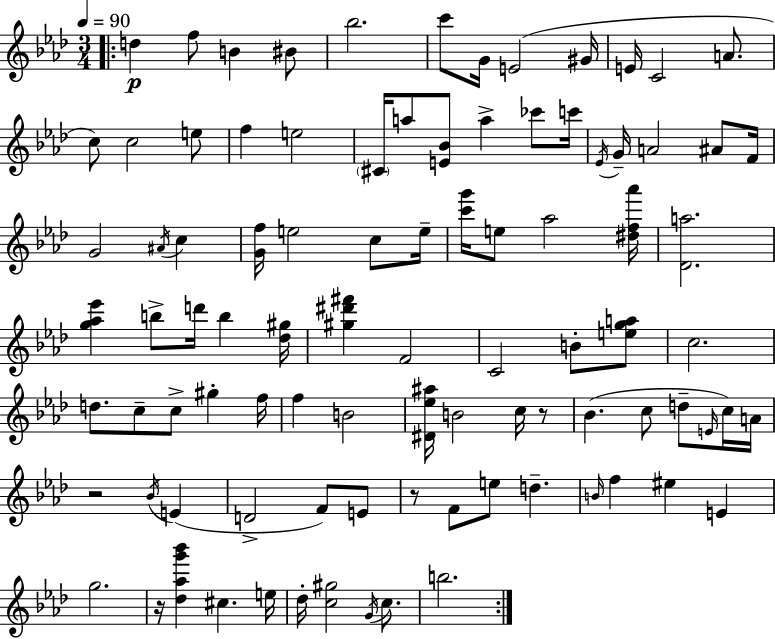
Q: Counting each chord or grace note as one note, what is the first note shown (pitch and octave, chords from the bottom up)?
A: D5